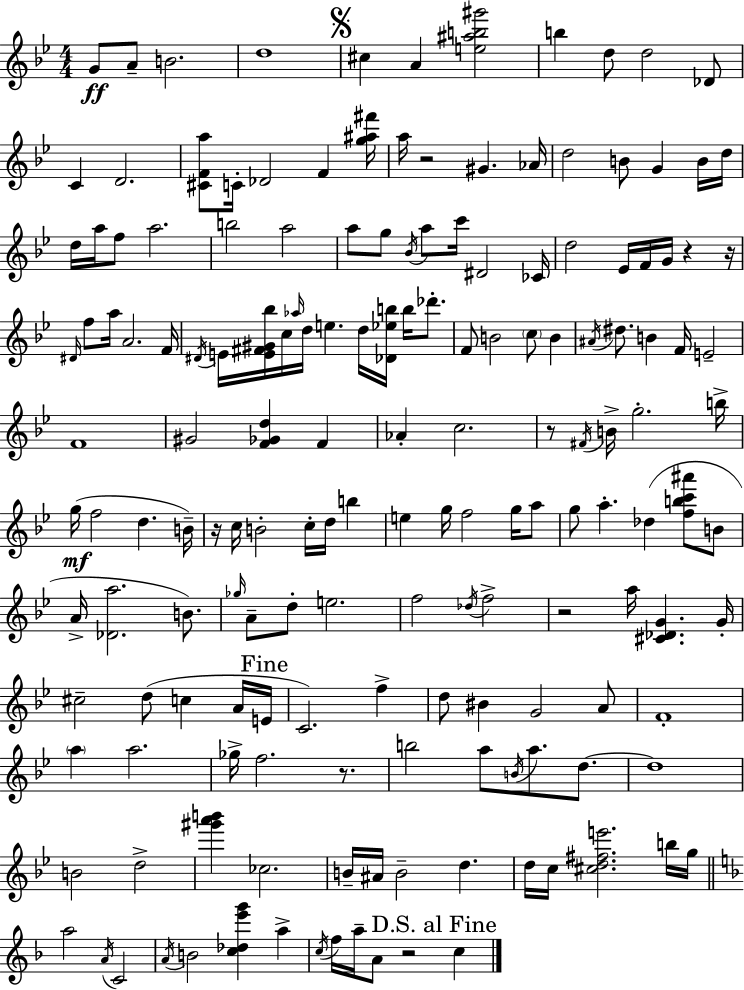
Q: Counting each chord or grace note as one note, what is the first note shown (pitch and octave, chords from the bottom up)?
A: G4